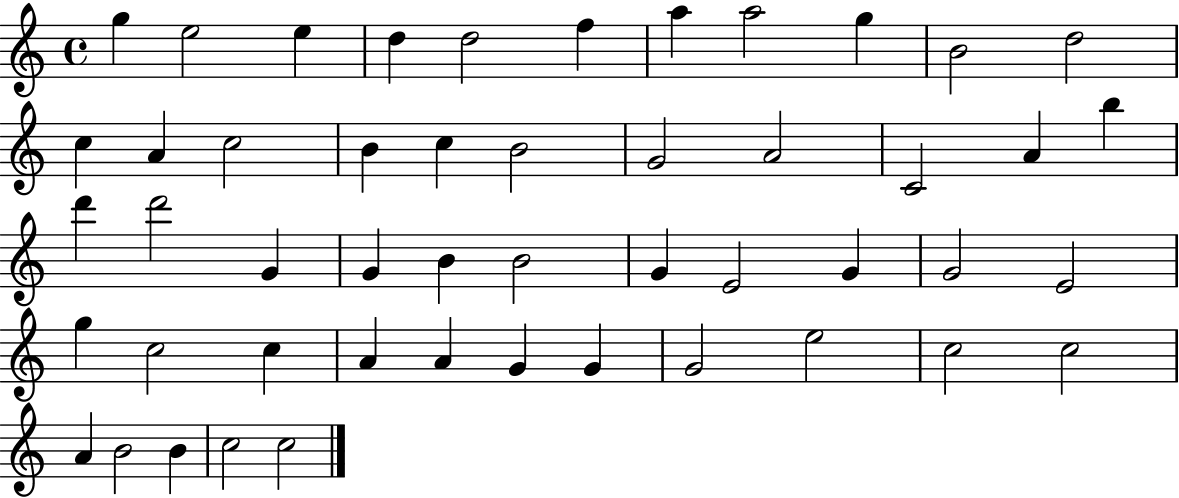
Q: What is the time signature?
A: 4/4